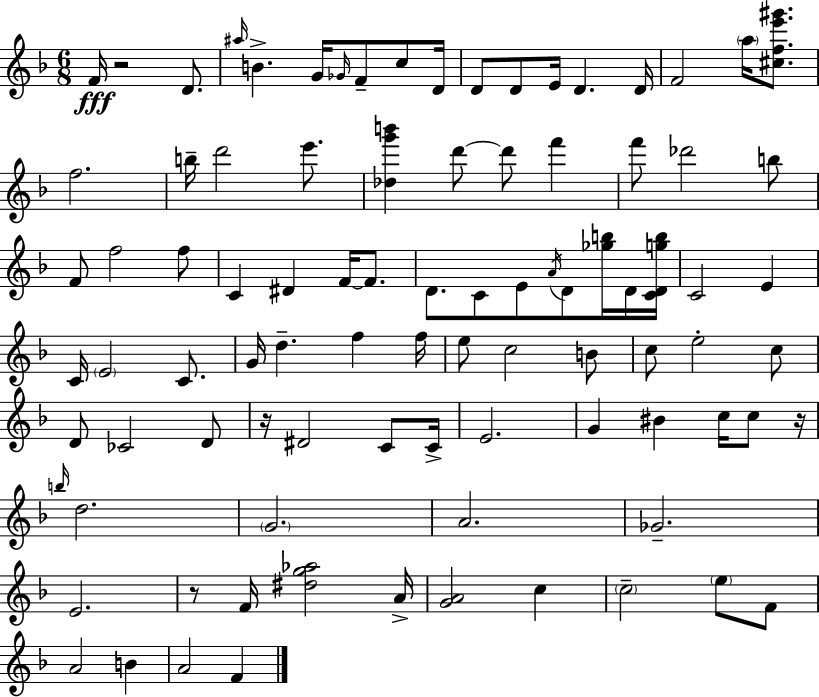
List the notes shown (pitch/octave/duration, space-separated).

F4/s R/h D4/e. {A#5/s} B4/q. G4/s {Gb4/s} F4/e C5/e D4/s D4/e D4/e E4/s D4/q. D4/s F4/h A5/s [C#5,F5,E6,G#6]/e. F5/h. B5/s D6/h E6/e. [Db5,G6,B6]/q D6/e D6/e F6/q F6/e Db6/h B5/e F4/e F5/h F5/e C4/q D#4/q F4/s F4/e. D4/e. C4/e E4/e {A4/s} D4/e [Gb5,B5]/s D4/s [C4,D4,G5,B5]/s C4/h E4/q C4/s E4/h C4/e. G4/s D5/q. F5/q F5/s E5/e C5/h B4/e C5/e E5/h C5/e D4/e Cb4/h D4/e R/s D#4/h C4/e C4/s E4/h. G4/q B#4/q C5/s C5/e R/s {B5/s} D5/h. G4/h. A4/h. Gb4/h. E4/h. R/e F4/s [D#5,G5,Ab5]/h A4/s [G4,A4]/h C5/q C5/h E5/e F4/e A4/h B4/q A4/h F4/q